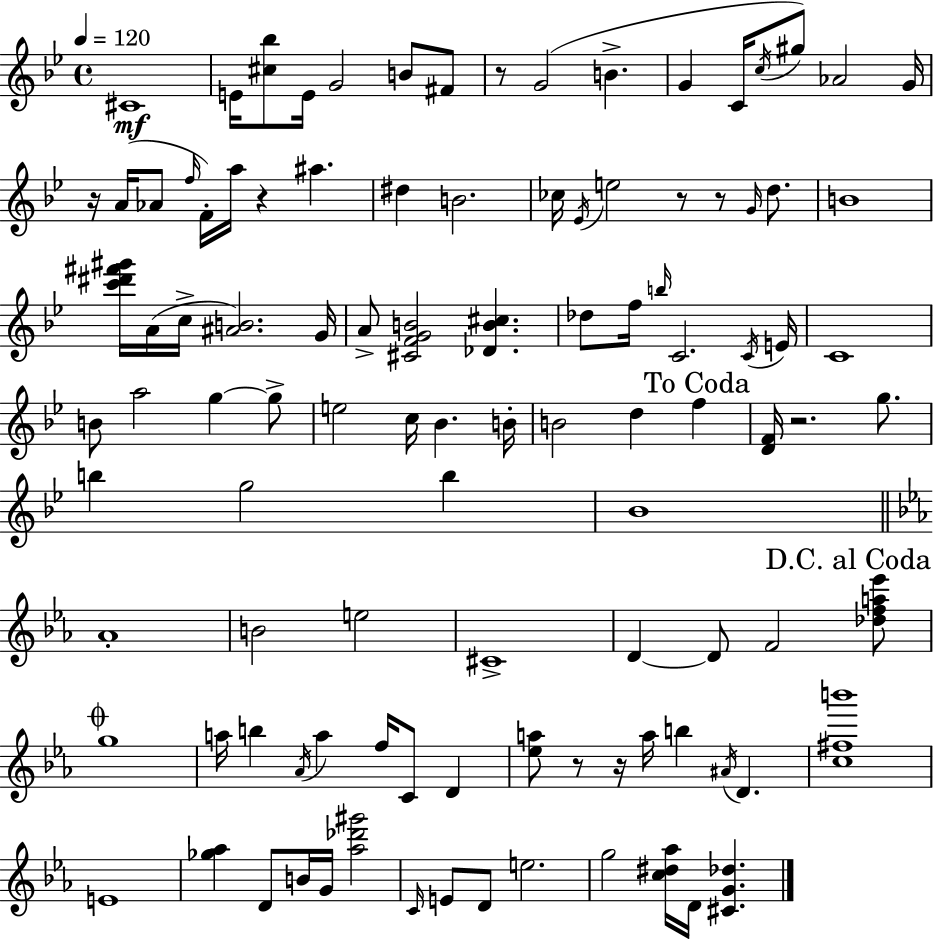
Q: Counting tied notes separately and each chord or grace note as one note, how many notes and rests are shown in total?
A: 105